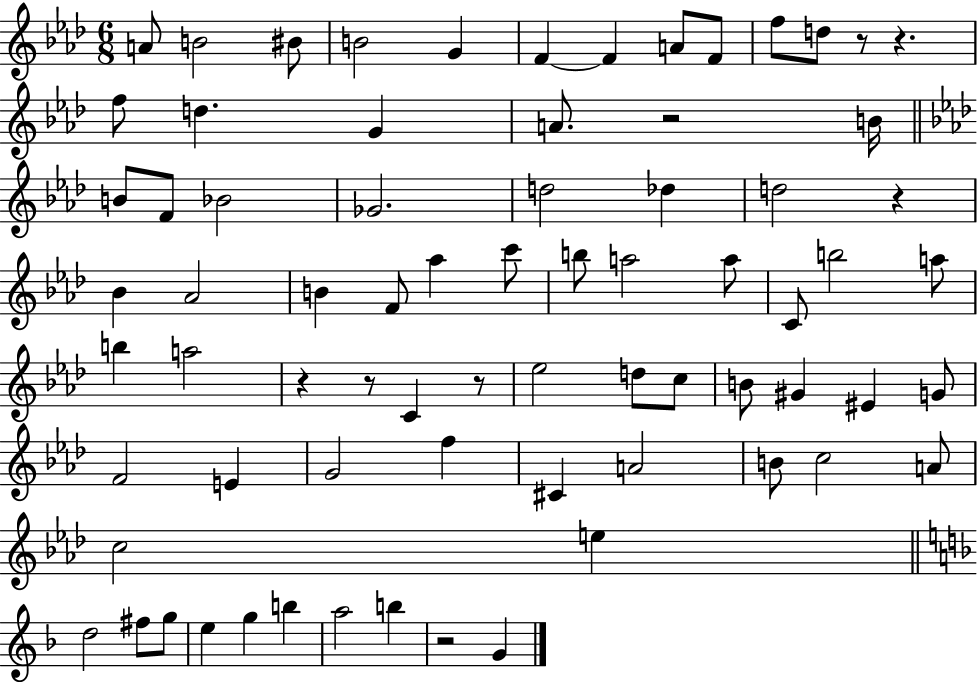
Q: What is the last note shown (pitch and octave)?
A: G4